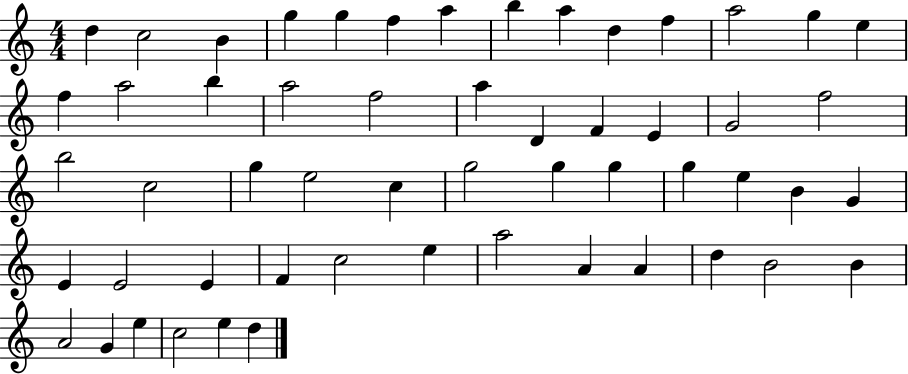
{
  \clef treble
  \numericTimeSignature
  \time 4/4
  \key c \major
  d''4 c''2 b'4 | g''4 g''4 f''4 a''4 | b''4 a''4 d''4 f''4 | a''2 g''4 e''4 | \break f''4 a''2 b''4 | a''2 f''2 | a''4 d'4 f'4 e'4 | g'2 f''2 | \break b''2 c''2 | g''4 e''2 c''4 | g''2 g''4 g''4 | g''4 e''4 b'4 g'4 | \break e'4 e'2 e'4 | f'4 c''2 e''4 | a''2 a'4 a'4 | d''4 b'2 b'4 | \break a'2 g'4 e''4 | c''2 e''4 d''4 | \bar "|."
}